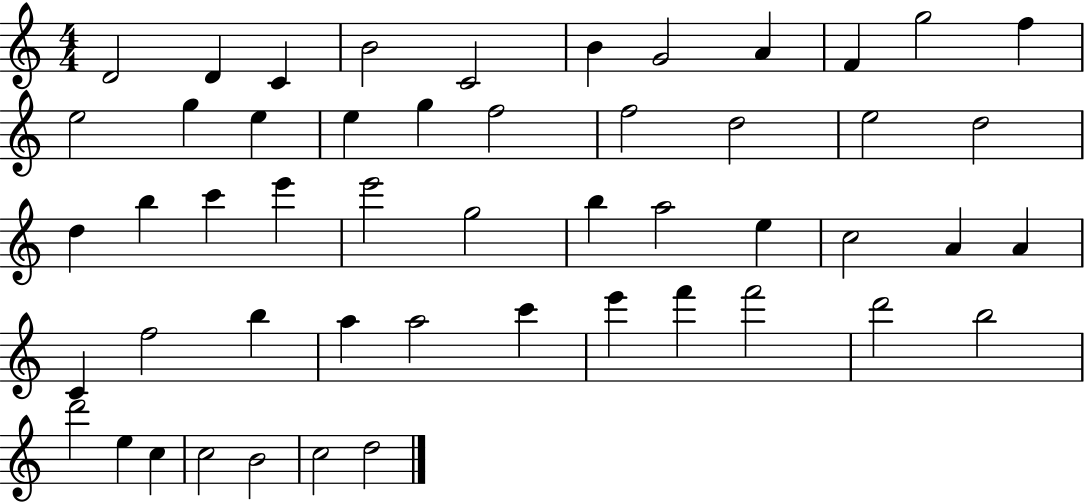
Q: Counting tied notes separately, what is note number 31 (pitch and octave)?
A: C5